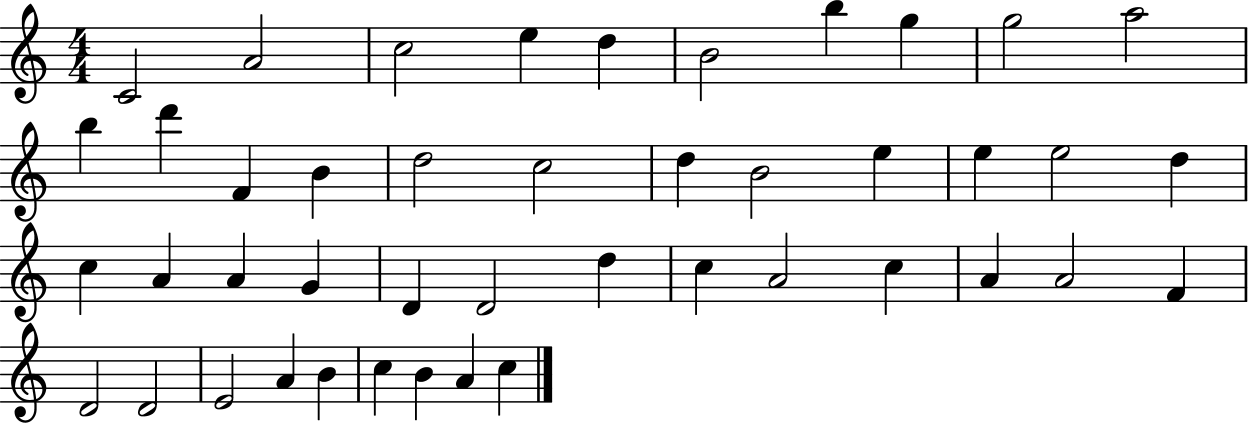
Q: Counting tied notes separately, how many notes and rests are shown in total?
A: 44